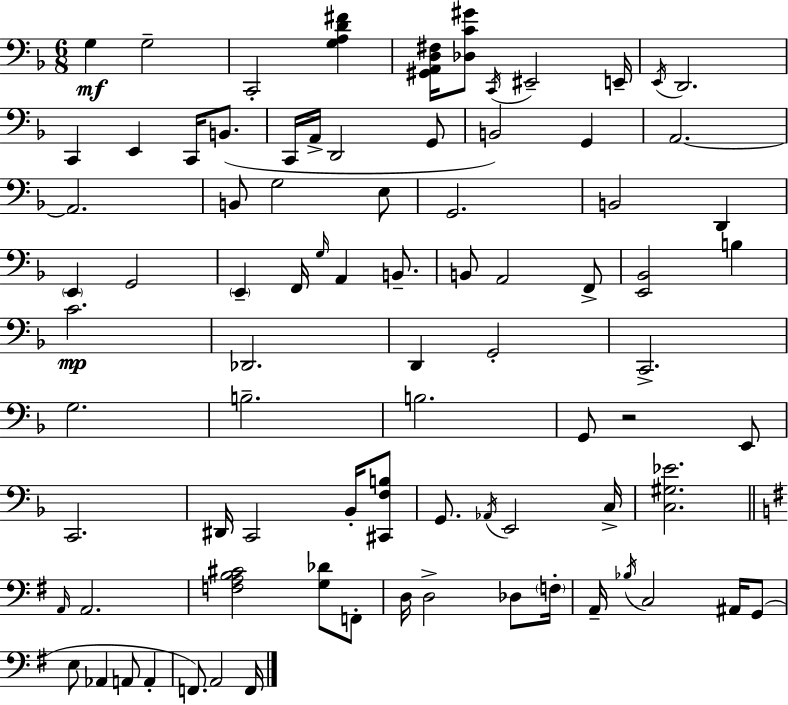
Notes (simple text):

G3/q G3/h C2/h [G3,A3,D4,F#4]/q [G#2,A2,D3,F#3]/s [Db3,C4,G#4]/e {C2/s} E#2/h E2/s {E2/s} D2/h. C2/q E2/q C2/s B2/e. C2/s A2/s D2/h G2/e B2/h G2/q A2/h. A2/h. B2/e G3/h E3/e G2/h. B2/h D2/q E2/q G2/h E2/q F2/s {G3/s} A2/q B2/e. B2/e A2/h F2/e [E2,Bb2]/h B3/q C4/h. Db2/h. D2/q G2/h C2/h. G3/h. B3/h. B3/h. G2/e R/h E2/e C2/h. D#2/s C2/h Bb2/s [C#2,F3,B3]/e G2/e. {Ab2/s} E2/h C3/s [C3,G#3,Eb4]/h. {A2/s} A2/h. [F3,A3,B3,C#4]/h [G3,Db4]/e F2/e D3/s D3/h Db3/e F3/s A2/s {Bb3/s} C3/h A#2/s G2/e E3/e Ab2/q A2/e A2/q F2/e. A2/h F2/s